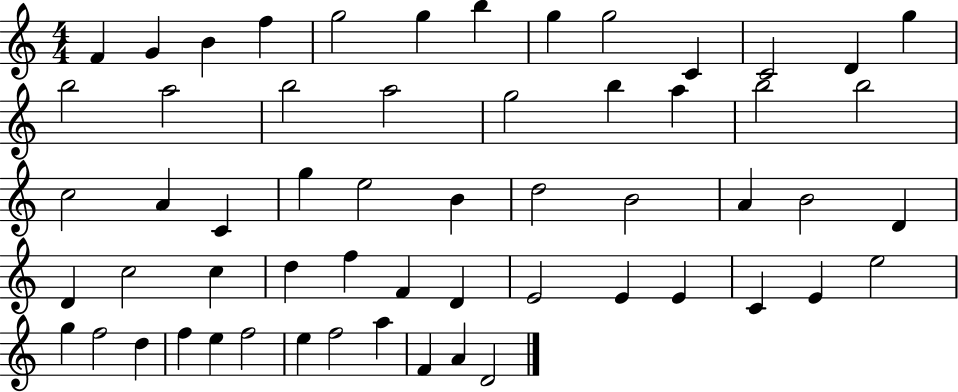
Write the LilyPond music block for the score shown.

{
  \clef treble
  \numericTimeSignature
  \time 4/4
  \key c \major
  f'4 g'4 b'4 f''4 | g''2 g''4 b''4 | g''4 g''2 c'4 | c'2 d'4 g''4 | \break b''2 a''2 | b''2 a''2 | g''2 b''4 a''4 | b''2 b''2 | \break c''2 a'4 c'4 | g''4 e''2 b'4 | d''2 b'2 | a'4 b'2 d'4 | \break d'4 c''2 c''4 | d''4 f''4 f'4 d'4 | e'2 e'4 e'4 | c'4 e'4 e''2 | \break g''4 f''2 d''4 | f''4 e''4 f''2 | e''4 f''2 a''4 | f'4 a'4 d'2 | \break \bar "|."
}